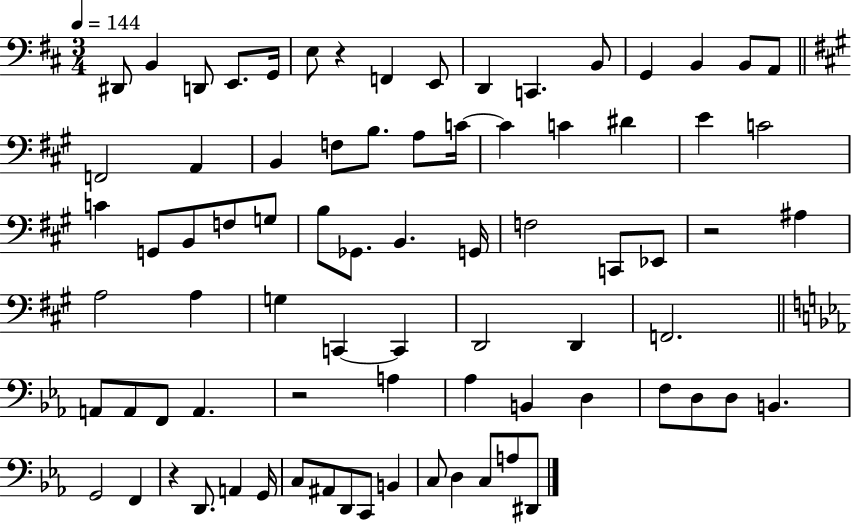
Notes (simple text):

D#2/e B2/q D2/e E2/e. G2/s E3/e R/q F2/q E2/e D2/q C2/q. B2/e G2/q B2/q B2/e A2/e F2/h A2/q B2/q F3/e B3/e. A3/e C4/s C4/q C4/q D#4/q E4/q C4/h C4/q G2/e B2/e F3/e G3/e B3/e Gb2/e. B2/q. G2/s F3/h C2/e Eb2/e R/h A#3/q A3/h A3/q G3/q C2/q C2/q D2/h D2/q F2/h. A2/e A2/e F2/e A2/q. R/h A3/q Ab3/q B2/q D3/q F3/e D3/e D3/e B2/q. G2/h F2/q R/q D2/e. A2/q G2/s C3/e A#2/e D2/e C2/e B2/q C3/e D3/q C3/e A3/e D#2/e